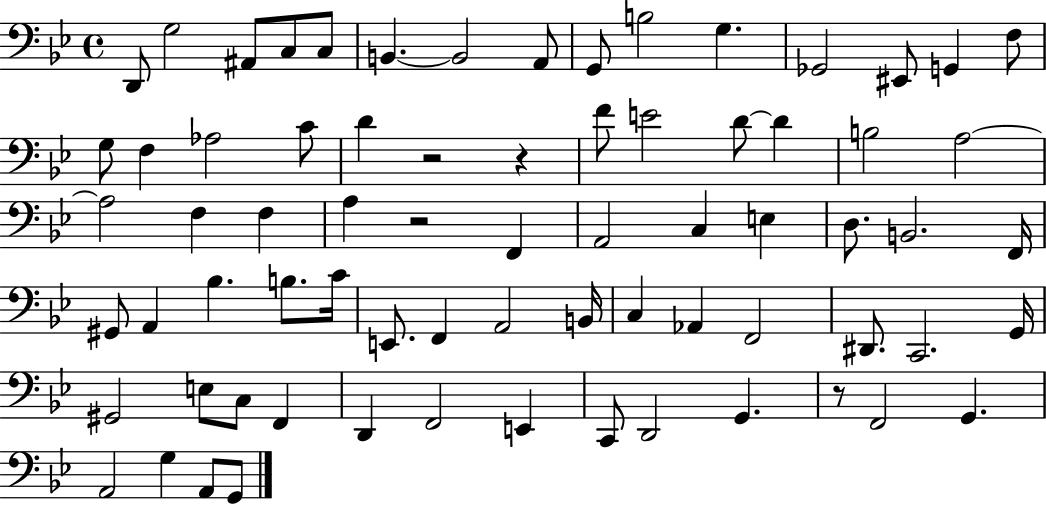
X:1
T:
M:C
L:1/8
K:Bb clef=bass
D,, G,4 ^A,, C, C, | =B,,3- =B,,4 A,, | G,, =B,4 G,3 | _G,,4 ^E,, =G,,2 F, |
G, F,2 _A,4 C | D2 z4 z2 | F =E4 D- D2 | =B,4 A,4- |
A,4 F,2 F,2 | A,2 z4 F,,2 | A,,4 C,2 =E,2 | D,3/2 =B,,6 F,,/2 |
^G,, A,,2 B,3 =B,3/2 C/2 | =E,,3/2 F,,2 A,,4 =B,,/2 | C,2 _A,,2 F,,4 | ^D,,3/2 C,,6 G,,/2 |
^G,,4 =E, C, F,,2 | D,,2 F,,4 =E,,2 | C,, D,,4 G,,3 | z F,,4 G,,3 |
A,,4 G,2 A,, G,, |]